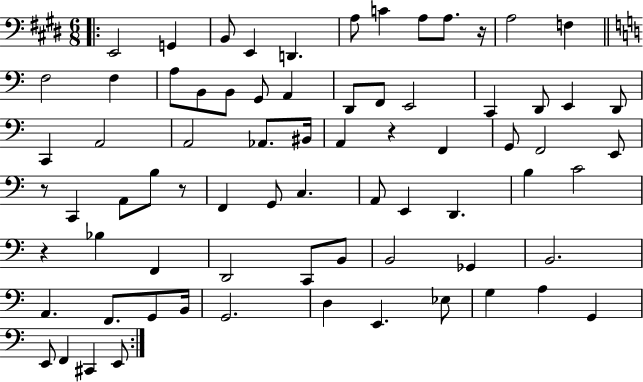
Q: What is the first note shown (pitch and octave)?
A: E2